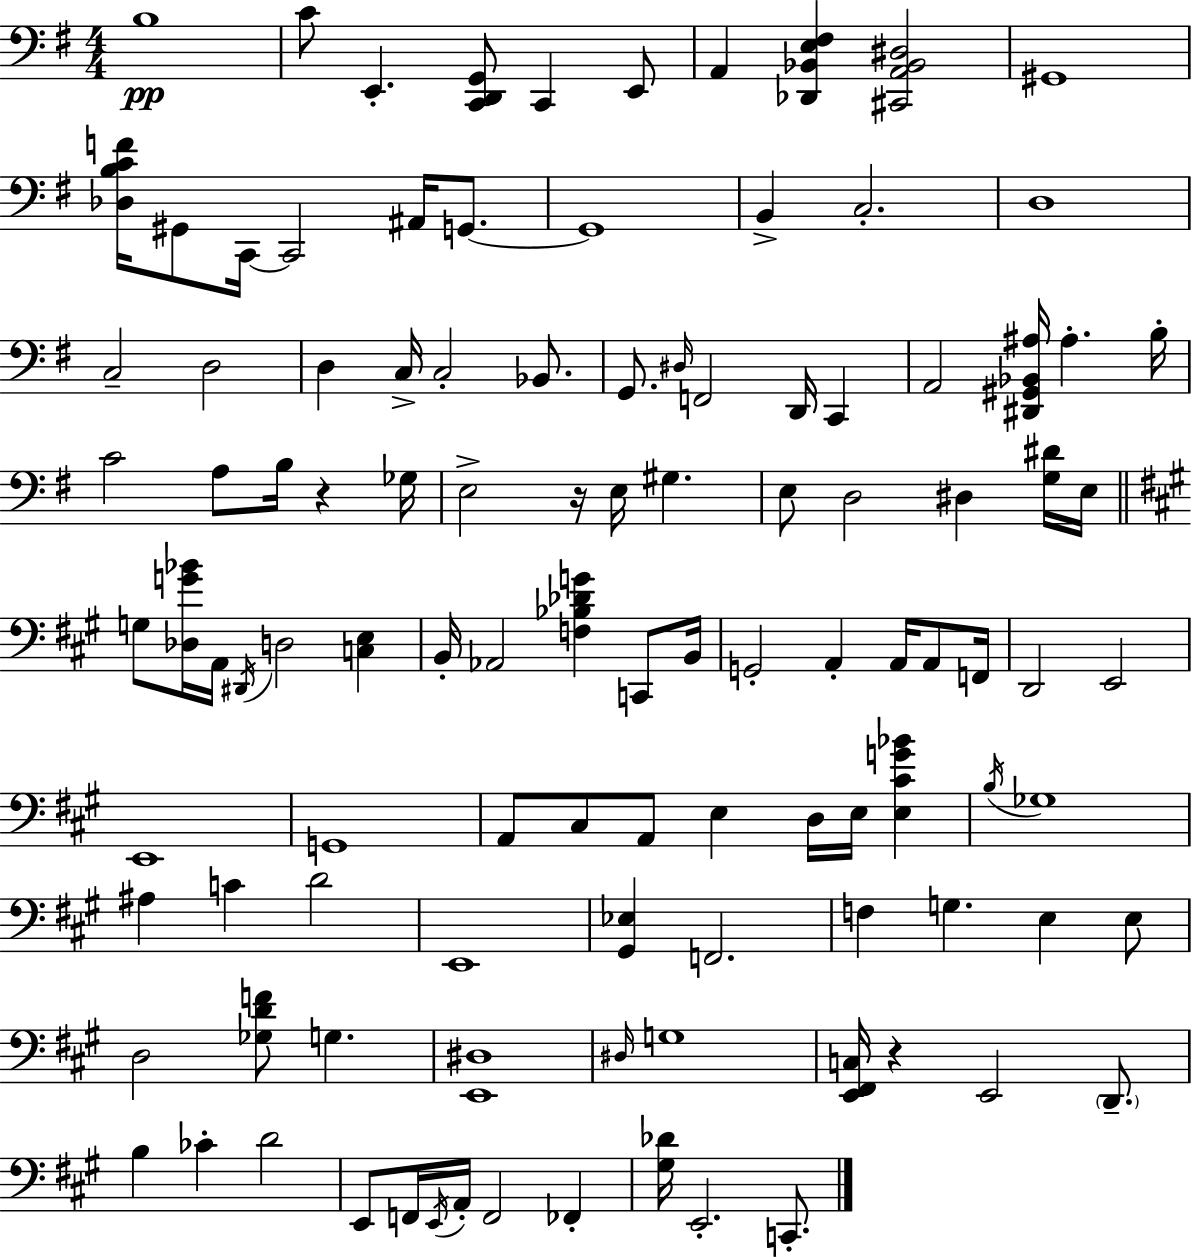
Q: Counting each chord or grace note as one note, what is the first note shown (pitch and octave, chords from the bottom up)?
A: B3